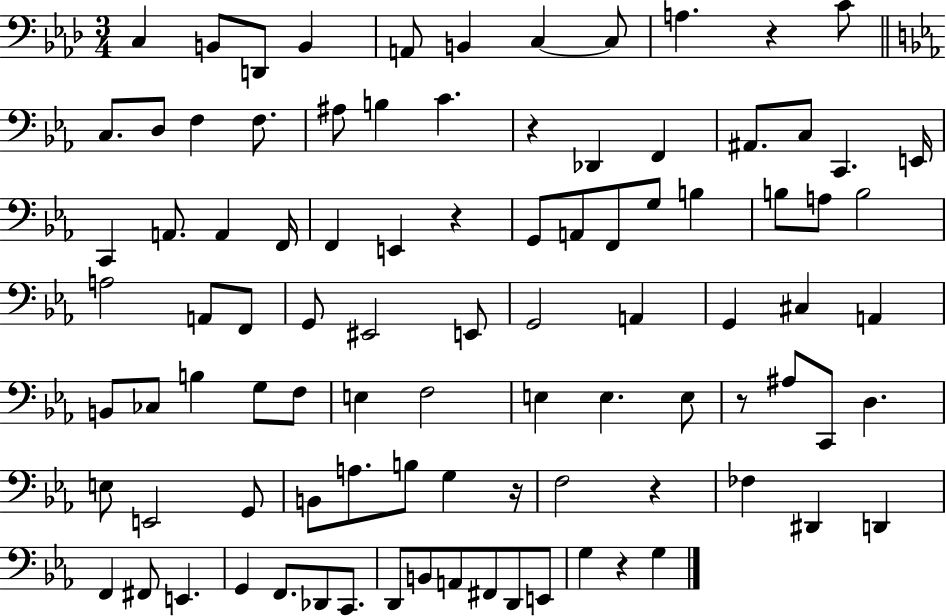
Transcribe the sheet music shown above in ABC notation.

X:1
T:
M:3/4
L:1/8
K:Ab clef=bass
C,2 =B,, =D,, =B,,2 | =A,, =B,,2 C,2- C, | =A,3 z2 C ||
K:Eb clef=bass
C,3/2 D, F,2 F,3/2 | ^A, =B,2 C3 | z2 _D,,2 F,,2 | ^A,,3/2 C, C,,3 =E,,/2 |
C,,2 =A,,3/2 =A,,2 F,,/2 | F,,2 =E,,2 z2 | G,, =A,, F,, G, =B,2 | =B, =A, =B,4 |
=A,4 =A,, F,, | G,, ^E,,4 =E,, | G,,4 =A,,2 | G,,2 ^C,2 =A,,2 |
=B,, _C, =B,2 G, F, | =E,2 F,4 | =E,2 =E,3 =E, | z ^A, C,, D,3 |
=E, =E,,4 G,, | =B,, =A,3/2 =B, G,2 z/2 | F,4 z2 | _F,2 ^D,,2 =D,,2 |
F,,2 ^F,, =E,,3 | G,,2 F,,3/2 _D,, C,,3/2 | D,, =B,, =A,, ^F,, D,, =E,, | G,2 z2 G,2 |]